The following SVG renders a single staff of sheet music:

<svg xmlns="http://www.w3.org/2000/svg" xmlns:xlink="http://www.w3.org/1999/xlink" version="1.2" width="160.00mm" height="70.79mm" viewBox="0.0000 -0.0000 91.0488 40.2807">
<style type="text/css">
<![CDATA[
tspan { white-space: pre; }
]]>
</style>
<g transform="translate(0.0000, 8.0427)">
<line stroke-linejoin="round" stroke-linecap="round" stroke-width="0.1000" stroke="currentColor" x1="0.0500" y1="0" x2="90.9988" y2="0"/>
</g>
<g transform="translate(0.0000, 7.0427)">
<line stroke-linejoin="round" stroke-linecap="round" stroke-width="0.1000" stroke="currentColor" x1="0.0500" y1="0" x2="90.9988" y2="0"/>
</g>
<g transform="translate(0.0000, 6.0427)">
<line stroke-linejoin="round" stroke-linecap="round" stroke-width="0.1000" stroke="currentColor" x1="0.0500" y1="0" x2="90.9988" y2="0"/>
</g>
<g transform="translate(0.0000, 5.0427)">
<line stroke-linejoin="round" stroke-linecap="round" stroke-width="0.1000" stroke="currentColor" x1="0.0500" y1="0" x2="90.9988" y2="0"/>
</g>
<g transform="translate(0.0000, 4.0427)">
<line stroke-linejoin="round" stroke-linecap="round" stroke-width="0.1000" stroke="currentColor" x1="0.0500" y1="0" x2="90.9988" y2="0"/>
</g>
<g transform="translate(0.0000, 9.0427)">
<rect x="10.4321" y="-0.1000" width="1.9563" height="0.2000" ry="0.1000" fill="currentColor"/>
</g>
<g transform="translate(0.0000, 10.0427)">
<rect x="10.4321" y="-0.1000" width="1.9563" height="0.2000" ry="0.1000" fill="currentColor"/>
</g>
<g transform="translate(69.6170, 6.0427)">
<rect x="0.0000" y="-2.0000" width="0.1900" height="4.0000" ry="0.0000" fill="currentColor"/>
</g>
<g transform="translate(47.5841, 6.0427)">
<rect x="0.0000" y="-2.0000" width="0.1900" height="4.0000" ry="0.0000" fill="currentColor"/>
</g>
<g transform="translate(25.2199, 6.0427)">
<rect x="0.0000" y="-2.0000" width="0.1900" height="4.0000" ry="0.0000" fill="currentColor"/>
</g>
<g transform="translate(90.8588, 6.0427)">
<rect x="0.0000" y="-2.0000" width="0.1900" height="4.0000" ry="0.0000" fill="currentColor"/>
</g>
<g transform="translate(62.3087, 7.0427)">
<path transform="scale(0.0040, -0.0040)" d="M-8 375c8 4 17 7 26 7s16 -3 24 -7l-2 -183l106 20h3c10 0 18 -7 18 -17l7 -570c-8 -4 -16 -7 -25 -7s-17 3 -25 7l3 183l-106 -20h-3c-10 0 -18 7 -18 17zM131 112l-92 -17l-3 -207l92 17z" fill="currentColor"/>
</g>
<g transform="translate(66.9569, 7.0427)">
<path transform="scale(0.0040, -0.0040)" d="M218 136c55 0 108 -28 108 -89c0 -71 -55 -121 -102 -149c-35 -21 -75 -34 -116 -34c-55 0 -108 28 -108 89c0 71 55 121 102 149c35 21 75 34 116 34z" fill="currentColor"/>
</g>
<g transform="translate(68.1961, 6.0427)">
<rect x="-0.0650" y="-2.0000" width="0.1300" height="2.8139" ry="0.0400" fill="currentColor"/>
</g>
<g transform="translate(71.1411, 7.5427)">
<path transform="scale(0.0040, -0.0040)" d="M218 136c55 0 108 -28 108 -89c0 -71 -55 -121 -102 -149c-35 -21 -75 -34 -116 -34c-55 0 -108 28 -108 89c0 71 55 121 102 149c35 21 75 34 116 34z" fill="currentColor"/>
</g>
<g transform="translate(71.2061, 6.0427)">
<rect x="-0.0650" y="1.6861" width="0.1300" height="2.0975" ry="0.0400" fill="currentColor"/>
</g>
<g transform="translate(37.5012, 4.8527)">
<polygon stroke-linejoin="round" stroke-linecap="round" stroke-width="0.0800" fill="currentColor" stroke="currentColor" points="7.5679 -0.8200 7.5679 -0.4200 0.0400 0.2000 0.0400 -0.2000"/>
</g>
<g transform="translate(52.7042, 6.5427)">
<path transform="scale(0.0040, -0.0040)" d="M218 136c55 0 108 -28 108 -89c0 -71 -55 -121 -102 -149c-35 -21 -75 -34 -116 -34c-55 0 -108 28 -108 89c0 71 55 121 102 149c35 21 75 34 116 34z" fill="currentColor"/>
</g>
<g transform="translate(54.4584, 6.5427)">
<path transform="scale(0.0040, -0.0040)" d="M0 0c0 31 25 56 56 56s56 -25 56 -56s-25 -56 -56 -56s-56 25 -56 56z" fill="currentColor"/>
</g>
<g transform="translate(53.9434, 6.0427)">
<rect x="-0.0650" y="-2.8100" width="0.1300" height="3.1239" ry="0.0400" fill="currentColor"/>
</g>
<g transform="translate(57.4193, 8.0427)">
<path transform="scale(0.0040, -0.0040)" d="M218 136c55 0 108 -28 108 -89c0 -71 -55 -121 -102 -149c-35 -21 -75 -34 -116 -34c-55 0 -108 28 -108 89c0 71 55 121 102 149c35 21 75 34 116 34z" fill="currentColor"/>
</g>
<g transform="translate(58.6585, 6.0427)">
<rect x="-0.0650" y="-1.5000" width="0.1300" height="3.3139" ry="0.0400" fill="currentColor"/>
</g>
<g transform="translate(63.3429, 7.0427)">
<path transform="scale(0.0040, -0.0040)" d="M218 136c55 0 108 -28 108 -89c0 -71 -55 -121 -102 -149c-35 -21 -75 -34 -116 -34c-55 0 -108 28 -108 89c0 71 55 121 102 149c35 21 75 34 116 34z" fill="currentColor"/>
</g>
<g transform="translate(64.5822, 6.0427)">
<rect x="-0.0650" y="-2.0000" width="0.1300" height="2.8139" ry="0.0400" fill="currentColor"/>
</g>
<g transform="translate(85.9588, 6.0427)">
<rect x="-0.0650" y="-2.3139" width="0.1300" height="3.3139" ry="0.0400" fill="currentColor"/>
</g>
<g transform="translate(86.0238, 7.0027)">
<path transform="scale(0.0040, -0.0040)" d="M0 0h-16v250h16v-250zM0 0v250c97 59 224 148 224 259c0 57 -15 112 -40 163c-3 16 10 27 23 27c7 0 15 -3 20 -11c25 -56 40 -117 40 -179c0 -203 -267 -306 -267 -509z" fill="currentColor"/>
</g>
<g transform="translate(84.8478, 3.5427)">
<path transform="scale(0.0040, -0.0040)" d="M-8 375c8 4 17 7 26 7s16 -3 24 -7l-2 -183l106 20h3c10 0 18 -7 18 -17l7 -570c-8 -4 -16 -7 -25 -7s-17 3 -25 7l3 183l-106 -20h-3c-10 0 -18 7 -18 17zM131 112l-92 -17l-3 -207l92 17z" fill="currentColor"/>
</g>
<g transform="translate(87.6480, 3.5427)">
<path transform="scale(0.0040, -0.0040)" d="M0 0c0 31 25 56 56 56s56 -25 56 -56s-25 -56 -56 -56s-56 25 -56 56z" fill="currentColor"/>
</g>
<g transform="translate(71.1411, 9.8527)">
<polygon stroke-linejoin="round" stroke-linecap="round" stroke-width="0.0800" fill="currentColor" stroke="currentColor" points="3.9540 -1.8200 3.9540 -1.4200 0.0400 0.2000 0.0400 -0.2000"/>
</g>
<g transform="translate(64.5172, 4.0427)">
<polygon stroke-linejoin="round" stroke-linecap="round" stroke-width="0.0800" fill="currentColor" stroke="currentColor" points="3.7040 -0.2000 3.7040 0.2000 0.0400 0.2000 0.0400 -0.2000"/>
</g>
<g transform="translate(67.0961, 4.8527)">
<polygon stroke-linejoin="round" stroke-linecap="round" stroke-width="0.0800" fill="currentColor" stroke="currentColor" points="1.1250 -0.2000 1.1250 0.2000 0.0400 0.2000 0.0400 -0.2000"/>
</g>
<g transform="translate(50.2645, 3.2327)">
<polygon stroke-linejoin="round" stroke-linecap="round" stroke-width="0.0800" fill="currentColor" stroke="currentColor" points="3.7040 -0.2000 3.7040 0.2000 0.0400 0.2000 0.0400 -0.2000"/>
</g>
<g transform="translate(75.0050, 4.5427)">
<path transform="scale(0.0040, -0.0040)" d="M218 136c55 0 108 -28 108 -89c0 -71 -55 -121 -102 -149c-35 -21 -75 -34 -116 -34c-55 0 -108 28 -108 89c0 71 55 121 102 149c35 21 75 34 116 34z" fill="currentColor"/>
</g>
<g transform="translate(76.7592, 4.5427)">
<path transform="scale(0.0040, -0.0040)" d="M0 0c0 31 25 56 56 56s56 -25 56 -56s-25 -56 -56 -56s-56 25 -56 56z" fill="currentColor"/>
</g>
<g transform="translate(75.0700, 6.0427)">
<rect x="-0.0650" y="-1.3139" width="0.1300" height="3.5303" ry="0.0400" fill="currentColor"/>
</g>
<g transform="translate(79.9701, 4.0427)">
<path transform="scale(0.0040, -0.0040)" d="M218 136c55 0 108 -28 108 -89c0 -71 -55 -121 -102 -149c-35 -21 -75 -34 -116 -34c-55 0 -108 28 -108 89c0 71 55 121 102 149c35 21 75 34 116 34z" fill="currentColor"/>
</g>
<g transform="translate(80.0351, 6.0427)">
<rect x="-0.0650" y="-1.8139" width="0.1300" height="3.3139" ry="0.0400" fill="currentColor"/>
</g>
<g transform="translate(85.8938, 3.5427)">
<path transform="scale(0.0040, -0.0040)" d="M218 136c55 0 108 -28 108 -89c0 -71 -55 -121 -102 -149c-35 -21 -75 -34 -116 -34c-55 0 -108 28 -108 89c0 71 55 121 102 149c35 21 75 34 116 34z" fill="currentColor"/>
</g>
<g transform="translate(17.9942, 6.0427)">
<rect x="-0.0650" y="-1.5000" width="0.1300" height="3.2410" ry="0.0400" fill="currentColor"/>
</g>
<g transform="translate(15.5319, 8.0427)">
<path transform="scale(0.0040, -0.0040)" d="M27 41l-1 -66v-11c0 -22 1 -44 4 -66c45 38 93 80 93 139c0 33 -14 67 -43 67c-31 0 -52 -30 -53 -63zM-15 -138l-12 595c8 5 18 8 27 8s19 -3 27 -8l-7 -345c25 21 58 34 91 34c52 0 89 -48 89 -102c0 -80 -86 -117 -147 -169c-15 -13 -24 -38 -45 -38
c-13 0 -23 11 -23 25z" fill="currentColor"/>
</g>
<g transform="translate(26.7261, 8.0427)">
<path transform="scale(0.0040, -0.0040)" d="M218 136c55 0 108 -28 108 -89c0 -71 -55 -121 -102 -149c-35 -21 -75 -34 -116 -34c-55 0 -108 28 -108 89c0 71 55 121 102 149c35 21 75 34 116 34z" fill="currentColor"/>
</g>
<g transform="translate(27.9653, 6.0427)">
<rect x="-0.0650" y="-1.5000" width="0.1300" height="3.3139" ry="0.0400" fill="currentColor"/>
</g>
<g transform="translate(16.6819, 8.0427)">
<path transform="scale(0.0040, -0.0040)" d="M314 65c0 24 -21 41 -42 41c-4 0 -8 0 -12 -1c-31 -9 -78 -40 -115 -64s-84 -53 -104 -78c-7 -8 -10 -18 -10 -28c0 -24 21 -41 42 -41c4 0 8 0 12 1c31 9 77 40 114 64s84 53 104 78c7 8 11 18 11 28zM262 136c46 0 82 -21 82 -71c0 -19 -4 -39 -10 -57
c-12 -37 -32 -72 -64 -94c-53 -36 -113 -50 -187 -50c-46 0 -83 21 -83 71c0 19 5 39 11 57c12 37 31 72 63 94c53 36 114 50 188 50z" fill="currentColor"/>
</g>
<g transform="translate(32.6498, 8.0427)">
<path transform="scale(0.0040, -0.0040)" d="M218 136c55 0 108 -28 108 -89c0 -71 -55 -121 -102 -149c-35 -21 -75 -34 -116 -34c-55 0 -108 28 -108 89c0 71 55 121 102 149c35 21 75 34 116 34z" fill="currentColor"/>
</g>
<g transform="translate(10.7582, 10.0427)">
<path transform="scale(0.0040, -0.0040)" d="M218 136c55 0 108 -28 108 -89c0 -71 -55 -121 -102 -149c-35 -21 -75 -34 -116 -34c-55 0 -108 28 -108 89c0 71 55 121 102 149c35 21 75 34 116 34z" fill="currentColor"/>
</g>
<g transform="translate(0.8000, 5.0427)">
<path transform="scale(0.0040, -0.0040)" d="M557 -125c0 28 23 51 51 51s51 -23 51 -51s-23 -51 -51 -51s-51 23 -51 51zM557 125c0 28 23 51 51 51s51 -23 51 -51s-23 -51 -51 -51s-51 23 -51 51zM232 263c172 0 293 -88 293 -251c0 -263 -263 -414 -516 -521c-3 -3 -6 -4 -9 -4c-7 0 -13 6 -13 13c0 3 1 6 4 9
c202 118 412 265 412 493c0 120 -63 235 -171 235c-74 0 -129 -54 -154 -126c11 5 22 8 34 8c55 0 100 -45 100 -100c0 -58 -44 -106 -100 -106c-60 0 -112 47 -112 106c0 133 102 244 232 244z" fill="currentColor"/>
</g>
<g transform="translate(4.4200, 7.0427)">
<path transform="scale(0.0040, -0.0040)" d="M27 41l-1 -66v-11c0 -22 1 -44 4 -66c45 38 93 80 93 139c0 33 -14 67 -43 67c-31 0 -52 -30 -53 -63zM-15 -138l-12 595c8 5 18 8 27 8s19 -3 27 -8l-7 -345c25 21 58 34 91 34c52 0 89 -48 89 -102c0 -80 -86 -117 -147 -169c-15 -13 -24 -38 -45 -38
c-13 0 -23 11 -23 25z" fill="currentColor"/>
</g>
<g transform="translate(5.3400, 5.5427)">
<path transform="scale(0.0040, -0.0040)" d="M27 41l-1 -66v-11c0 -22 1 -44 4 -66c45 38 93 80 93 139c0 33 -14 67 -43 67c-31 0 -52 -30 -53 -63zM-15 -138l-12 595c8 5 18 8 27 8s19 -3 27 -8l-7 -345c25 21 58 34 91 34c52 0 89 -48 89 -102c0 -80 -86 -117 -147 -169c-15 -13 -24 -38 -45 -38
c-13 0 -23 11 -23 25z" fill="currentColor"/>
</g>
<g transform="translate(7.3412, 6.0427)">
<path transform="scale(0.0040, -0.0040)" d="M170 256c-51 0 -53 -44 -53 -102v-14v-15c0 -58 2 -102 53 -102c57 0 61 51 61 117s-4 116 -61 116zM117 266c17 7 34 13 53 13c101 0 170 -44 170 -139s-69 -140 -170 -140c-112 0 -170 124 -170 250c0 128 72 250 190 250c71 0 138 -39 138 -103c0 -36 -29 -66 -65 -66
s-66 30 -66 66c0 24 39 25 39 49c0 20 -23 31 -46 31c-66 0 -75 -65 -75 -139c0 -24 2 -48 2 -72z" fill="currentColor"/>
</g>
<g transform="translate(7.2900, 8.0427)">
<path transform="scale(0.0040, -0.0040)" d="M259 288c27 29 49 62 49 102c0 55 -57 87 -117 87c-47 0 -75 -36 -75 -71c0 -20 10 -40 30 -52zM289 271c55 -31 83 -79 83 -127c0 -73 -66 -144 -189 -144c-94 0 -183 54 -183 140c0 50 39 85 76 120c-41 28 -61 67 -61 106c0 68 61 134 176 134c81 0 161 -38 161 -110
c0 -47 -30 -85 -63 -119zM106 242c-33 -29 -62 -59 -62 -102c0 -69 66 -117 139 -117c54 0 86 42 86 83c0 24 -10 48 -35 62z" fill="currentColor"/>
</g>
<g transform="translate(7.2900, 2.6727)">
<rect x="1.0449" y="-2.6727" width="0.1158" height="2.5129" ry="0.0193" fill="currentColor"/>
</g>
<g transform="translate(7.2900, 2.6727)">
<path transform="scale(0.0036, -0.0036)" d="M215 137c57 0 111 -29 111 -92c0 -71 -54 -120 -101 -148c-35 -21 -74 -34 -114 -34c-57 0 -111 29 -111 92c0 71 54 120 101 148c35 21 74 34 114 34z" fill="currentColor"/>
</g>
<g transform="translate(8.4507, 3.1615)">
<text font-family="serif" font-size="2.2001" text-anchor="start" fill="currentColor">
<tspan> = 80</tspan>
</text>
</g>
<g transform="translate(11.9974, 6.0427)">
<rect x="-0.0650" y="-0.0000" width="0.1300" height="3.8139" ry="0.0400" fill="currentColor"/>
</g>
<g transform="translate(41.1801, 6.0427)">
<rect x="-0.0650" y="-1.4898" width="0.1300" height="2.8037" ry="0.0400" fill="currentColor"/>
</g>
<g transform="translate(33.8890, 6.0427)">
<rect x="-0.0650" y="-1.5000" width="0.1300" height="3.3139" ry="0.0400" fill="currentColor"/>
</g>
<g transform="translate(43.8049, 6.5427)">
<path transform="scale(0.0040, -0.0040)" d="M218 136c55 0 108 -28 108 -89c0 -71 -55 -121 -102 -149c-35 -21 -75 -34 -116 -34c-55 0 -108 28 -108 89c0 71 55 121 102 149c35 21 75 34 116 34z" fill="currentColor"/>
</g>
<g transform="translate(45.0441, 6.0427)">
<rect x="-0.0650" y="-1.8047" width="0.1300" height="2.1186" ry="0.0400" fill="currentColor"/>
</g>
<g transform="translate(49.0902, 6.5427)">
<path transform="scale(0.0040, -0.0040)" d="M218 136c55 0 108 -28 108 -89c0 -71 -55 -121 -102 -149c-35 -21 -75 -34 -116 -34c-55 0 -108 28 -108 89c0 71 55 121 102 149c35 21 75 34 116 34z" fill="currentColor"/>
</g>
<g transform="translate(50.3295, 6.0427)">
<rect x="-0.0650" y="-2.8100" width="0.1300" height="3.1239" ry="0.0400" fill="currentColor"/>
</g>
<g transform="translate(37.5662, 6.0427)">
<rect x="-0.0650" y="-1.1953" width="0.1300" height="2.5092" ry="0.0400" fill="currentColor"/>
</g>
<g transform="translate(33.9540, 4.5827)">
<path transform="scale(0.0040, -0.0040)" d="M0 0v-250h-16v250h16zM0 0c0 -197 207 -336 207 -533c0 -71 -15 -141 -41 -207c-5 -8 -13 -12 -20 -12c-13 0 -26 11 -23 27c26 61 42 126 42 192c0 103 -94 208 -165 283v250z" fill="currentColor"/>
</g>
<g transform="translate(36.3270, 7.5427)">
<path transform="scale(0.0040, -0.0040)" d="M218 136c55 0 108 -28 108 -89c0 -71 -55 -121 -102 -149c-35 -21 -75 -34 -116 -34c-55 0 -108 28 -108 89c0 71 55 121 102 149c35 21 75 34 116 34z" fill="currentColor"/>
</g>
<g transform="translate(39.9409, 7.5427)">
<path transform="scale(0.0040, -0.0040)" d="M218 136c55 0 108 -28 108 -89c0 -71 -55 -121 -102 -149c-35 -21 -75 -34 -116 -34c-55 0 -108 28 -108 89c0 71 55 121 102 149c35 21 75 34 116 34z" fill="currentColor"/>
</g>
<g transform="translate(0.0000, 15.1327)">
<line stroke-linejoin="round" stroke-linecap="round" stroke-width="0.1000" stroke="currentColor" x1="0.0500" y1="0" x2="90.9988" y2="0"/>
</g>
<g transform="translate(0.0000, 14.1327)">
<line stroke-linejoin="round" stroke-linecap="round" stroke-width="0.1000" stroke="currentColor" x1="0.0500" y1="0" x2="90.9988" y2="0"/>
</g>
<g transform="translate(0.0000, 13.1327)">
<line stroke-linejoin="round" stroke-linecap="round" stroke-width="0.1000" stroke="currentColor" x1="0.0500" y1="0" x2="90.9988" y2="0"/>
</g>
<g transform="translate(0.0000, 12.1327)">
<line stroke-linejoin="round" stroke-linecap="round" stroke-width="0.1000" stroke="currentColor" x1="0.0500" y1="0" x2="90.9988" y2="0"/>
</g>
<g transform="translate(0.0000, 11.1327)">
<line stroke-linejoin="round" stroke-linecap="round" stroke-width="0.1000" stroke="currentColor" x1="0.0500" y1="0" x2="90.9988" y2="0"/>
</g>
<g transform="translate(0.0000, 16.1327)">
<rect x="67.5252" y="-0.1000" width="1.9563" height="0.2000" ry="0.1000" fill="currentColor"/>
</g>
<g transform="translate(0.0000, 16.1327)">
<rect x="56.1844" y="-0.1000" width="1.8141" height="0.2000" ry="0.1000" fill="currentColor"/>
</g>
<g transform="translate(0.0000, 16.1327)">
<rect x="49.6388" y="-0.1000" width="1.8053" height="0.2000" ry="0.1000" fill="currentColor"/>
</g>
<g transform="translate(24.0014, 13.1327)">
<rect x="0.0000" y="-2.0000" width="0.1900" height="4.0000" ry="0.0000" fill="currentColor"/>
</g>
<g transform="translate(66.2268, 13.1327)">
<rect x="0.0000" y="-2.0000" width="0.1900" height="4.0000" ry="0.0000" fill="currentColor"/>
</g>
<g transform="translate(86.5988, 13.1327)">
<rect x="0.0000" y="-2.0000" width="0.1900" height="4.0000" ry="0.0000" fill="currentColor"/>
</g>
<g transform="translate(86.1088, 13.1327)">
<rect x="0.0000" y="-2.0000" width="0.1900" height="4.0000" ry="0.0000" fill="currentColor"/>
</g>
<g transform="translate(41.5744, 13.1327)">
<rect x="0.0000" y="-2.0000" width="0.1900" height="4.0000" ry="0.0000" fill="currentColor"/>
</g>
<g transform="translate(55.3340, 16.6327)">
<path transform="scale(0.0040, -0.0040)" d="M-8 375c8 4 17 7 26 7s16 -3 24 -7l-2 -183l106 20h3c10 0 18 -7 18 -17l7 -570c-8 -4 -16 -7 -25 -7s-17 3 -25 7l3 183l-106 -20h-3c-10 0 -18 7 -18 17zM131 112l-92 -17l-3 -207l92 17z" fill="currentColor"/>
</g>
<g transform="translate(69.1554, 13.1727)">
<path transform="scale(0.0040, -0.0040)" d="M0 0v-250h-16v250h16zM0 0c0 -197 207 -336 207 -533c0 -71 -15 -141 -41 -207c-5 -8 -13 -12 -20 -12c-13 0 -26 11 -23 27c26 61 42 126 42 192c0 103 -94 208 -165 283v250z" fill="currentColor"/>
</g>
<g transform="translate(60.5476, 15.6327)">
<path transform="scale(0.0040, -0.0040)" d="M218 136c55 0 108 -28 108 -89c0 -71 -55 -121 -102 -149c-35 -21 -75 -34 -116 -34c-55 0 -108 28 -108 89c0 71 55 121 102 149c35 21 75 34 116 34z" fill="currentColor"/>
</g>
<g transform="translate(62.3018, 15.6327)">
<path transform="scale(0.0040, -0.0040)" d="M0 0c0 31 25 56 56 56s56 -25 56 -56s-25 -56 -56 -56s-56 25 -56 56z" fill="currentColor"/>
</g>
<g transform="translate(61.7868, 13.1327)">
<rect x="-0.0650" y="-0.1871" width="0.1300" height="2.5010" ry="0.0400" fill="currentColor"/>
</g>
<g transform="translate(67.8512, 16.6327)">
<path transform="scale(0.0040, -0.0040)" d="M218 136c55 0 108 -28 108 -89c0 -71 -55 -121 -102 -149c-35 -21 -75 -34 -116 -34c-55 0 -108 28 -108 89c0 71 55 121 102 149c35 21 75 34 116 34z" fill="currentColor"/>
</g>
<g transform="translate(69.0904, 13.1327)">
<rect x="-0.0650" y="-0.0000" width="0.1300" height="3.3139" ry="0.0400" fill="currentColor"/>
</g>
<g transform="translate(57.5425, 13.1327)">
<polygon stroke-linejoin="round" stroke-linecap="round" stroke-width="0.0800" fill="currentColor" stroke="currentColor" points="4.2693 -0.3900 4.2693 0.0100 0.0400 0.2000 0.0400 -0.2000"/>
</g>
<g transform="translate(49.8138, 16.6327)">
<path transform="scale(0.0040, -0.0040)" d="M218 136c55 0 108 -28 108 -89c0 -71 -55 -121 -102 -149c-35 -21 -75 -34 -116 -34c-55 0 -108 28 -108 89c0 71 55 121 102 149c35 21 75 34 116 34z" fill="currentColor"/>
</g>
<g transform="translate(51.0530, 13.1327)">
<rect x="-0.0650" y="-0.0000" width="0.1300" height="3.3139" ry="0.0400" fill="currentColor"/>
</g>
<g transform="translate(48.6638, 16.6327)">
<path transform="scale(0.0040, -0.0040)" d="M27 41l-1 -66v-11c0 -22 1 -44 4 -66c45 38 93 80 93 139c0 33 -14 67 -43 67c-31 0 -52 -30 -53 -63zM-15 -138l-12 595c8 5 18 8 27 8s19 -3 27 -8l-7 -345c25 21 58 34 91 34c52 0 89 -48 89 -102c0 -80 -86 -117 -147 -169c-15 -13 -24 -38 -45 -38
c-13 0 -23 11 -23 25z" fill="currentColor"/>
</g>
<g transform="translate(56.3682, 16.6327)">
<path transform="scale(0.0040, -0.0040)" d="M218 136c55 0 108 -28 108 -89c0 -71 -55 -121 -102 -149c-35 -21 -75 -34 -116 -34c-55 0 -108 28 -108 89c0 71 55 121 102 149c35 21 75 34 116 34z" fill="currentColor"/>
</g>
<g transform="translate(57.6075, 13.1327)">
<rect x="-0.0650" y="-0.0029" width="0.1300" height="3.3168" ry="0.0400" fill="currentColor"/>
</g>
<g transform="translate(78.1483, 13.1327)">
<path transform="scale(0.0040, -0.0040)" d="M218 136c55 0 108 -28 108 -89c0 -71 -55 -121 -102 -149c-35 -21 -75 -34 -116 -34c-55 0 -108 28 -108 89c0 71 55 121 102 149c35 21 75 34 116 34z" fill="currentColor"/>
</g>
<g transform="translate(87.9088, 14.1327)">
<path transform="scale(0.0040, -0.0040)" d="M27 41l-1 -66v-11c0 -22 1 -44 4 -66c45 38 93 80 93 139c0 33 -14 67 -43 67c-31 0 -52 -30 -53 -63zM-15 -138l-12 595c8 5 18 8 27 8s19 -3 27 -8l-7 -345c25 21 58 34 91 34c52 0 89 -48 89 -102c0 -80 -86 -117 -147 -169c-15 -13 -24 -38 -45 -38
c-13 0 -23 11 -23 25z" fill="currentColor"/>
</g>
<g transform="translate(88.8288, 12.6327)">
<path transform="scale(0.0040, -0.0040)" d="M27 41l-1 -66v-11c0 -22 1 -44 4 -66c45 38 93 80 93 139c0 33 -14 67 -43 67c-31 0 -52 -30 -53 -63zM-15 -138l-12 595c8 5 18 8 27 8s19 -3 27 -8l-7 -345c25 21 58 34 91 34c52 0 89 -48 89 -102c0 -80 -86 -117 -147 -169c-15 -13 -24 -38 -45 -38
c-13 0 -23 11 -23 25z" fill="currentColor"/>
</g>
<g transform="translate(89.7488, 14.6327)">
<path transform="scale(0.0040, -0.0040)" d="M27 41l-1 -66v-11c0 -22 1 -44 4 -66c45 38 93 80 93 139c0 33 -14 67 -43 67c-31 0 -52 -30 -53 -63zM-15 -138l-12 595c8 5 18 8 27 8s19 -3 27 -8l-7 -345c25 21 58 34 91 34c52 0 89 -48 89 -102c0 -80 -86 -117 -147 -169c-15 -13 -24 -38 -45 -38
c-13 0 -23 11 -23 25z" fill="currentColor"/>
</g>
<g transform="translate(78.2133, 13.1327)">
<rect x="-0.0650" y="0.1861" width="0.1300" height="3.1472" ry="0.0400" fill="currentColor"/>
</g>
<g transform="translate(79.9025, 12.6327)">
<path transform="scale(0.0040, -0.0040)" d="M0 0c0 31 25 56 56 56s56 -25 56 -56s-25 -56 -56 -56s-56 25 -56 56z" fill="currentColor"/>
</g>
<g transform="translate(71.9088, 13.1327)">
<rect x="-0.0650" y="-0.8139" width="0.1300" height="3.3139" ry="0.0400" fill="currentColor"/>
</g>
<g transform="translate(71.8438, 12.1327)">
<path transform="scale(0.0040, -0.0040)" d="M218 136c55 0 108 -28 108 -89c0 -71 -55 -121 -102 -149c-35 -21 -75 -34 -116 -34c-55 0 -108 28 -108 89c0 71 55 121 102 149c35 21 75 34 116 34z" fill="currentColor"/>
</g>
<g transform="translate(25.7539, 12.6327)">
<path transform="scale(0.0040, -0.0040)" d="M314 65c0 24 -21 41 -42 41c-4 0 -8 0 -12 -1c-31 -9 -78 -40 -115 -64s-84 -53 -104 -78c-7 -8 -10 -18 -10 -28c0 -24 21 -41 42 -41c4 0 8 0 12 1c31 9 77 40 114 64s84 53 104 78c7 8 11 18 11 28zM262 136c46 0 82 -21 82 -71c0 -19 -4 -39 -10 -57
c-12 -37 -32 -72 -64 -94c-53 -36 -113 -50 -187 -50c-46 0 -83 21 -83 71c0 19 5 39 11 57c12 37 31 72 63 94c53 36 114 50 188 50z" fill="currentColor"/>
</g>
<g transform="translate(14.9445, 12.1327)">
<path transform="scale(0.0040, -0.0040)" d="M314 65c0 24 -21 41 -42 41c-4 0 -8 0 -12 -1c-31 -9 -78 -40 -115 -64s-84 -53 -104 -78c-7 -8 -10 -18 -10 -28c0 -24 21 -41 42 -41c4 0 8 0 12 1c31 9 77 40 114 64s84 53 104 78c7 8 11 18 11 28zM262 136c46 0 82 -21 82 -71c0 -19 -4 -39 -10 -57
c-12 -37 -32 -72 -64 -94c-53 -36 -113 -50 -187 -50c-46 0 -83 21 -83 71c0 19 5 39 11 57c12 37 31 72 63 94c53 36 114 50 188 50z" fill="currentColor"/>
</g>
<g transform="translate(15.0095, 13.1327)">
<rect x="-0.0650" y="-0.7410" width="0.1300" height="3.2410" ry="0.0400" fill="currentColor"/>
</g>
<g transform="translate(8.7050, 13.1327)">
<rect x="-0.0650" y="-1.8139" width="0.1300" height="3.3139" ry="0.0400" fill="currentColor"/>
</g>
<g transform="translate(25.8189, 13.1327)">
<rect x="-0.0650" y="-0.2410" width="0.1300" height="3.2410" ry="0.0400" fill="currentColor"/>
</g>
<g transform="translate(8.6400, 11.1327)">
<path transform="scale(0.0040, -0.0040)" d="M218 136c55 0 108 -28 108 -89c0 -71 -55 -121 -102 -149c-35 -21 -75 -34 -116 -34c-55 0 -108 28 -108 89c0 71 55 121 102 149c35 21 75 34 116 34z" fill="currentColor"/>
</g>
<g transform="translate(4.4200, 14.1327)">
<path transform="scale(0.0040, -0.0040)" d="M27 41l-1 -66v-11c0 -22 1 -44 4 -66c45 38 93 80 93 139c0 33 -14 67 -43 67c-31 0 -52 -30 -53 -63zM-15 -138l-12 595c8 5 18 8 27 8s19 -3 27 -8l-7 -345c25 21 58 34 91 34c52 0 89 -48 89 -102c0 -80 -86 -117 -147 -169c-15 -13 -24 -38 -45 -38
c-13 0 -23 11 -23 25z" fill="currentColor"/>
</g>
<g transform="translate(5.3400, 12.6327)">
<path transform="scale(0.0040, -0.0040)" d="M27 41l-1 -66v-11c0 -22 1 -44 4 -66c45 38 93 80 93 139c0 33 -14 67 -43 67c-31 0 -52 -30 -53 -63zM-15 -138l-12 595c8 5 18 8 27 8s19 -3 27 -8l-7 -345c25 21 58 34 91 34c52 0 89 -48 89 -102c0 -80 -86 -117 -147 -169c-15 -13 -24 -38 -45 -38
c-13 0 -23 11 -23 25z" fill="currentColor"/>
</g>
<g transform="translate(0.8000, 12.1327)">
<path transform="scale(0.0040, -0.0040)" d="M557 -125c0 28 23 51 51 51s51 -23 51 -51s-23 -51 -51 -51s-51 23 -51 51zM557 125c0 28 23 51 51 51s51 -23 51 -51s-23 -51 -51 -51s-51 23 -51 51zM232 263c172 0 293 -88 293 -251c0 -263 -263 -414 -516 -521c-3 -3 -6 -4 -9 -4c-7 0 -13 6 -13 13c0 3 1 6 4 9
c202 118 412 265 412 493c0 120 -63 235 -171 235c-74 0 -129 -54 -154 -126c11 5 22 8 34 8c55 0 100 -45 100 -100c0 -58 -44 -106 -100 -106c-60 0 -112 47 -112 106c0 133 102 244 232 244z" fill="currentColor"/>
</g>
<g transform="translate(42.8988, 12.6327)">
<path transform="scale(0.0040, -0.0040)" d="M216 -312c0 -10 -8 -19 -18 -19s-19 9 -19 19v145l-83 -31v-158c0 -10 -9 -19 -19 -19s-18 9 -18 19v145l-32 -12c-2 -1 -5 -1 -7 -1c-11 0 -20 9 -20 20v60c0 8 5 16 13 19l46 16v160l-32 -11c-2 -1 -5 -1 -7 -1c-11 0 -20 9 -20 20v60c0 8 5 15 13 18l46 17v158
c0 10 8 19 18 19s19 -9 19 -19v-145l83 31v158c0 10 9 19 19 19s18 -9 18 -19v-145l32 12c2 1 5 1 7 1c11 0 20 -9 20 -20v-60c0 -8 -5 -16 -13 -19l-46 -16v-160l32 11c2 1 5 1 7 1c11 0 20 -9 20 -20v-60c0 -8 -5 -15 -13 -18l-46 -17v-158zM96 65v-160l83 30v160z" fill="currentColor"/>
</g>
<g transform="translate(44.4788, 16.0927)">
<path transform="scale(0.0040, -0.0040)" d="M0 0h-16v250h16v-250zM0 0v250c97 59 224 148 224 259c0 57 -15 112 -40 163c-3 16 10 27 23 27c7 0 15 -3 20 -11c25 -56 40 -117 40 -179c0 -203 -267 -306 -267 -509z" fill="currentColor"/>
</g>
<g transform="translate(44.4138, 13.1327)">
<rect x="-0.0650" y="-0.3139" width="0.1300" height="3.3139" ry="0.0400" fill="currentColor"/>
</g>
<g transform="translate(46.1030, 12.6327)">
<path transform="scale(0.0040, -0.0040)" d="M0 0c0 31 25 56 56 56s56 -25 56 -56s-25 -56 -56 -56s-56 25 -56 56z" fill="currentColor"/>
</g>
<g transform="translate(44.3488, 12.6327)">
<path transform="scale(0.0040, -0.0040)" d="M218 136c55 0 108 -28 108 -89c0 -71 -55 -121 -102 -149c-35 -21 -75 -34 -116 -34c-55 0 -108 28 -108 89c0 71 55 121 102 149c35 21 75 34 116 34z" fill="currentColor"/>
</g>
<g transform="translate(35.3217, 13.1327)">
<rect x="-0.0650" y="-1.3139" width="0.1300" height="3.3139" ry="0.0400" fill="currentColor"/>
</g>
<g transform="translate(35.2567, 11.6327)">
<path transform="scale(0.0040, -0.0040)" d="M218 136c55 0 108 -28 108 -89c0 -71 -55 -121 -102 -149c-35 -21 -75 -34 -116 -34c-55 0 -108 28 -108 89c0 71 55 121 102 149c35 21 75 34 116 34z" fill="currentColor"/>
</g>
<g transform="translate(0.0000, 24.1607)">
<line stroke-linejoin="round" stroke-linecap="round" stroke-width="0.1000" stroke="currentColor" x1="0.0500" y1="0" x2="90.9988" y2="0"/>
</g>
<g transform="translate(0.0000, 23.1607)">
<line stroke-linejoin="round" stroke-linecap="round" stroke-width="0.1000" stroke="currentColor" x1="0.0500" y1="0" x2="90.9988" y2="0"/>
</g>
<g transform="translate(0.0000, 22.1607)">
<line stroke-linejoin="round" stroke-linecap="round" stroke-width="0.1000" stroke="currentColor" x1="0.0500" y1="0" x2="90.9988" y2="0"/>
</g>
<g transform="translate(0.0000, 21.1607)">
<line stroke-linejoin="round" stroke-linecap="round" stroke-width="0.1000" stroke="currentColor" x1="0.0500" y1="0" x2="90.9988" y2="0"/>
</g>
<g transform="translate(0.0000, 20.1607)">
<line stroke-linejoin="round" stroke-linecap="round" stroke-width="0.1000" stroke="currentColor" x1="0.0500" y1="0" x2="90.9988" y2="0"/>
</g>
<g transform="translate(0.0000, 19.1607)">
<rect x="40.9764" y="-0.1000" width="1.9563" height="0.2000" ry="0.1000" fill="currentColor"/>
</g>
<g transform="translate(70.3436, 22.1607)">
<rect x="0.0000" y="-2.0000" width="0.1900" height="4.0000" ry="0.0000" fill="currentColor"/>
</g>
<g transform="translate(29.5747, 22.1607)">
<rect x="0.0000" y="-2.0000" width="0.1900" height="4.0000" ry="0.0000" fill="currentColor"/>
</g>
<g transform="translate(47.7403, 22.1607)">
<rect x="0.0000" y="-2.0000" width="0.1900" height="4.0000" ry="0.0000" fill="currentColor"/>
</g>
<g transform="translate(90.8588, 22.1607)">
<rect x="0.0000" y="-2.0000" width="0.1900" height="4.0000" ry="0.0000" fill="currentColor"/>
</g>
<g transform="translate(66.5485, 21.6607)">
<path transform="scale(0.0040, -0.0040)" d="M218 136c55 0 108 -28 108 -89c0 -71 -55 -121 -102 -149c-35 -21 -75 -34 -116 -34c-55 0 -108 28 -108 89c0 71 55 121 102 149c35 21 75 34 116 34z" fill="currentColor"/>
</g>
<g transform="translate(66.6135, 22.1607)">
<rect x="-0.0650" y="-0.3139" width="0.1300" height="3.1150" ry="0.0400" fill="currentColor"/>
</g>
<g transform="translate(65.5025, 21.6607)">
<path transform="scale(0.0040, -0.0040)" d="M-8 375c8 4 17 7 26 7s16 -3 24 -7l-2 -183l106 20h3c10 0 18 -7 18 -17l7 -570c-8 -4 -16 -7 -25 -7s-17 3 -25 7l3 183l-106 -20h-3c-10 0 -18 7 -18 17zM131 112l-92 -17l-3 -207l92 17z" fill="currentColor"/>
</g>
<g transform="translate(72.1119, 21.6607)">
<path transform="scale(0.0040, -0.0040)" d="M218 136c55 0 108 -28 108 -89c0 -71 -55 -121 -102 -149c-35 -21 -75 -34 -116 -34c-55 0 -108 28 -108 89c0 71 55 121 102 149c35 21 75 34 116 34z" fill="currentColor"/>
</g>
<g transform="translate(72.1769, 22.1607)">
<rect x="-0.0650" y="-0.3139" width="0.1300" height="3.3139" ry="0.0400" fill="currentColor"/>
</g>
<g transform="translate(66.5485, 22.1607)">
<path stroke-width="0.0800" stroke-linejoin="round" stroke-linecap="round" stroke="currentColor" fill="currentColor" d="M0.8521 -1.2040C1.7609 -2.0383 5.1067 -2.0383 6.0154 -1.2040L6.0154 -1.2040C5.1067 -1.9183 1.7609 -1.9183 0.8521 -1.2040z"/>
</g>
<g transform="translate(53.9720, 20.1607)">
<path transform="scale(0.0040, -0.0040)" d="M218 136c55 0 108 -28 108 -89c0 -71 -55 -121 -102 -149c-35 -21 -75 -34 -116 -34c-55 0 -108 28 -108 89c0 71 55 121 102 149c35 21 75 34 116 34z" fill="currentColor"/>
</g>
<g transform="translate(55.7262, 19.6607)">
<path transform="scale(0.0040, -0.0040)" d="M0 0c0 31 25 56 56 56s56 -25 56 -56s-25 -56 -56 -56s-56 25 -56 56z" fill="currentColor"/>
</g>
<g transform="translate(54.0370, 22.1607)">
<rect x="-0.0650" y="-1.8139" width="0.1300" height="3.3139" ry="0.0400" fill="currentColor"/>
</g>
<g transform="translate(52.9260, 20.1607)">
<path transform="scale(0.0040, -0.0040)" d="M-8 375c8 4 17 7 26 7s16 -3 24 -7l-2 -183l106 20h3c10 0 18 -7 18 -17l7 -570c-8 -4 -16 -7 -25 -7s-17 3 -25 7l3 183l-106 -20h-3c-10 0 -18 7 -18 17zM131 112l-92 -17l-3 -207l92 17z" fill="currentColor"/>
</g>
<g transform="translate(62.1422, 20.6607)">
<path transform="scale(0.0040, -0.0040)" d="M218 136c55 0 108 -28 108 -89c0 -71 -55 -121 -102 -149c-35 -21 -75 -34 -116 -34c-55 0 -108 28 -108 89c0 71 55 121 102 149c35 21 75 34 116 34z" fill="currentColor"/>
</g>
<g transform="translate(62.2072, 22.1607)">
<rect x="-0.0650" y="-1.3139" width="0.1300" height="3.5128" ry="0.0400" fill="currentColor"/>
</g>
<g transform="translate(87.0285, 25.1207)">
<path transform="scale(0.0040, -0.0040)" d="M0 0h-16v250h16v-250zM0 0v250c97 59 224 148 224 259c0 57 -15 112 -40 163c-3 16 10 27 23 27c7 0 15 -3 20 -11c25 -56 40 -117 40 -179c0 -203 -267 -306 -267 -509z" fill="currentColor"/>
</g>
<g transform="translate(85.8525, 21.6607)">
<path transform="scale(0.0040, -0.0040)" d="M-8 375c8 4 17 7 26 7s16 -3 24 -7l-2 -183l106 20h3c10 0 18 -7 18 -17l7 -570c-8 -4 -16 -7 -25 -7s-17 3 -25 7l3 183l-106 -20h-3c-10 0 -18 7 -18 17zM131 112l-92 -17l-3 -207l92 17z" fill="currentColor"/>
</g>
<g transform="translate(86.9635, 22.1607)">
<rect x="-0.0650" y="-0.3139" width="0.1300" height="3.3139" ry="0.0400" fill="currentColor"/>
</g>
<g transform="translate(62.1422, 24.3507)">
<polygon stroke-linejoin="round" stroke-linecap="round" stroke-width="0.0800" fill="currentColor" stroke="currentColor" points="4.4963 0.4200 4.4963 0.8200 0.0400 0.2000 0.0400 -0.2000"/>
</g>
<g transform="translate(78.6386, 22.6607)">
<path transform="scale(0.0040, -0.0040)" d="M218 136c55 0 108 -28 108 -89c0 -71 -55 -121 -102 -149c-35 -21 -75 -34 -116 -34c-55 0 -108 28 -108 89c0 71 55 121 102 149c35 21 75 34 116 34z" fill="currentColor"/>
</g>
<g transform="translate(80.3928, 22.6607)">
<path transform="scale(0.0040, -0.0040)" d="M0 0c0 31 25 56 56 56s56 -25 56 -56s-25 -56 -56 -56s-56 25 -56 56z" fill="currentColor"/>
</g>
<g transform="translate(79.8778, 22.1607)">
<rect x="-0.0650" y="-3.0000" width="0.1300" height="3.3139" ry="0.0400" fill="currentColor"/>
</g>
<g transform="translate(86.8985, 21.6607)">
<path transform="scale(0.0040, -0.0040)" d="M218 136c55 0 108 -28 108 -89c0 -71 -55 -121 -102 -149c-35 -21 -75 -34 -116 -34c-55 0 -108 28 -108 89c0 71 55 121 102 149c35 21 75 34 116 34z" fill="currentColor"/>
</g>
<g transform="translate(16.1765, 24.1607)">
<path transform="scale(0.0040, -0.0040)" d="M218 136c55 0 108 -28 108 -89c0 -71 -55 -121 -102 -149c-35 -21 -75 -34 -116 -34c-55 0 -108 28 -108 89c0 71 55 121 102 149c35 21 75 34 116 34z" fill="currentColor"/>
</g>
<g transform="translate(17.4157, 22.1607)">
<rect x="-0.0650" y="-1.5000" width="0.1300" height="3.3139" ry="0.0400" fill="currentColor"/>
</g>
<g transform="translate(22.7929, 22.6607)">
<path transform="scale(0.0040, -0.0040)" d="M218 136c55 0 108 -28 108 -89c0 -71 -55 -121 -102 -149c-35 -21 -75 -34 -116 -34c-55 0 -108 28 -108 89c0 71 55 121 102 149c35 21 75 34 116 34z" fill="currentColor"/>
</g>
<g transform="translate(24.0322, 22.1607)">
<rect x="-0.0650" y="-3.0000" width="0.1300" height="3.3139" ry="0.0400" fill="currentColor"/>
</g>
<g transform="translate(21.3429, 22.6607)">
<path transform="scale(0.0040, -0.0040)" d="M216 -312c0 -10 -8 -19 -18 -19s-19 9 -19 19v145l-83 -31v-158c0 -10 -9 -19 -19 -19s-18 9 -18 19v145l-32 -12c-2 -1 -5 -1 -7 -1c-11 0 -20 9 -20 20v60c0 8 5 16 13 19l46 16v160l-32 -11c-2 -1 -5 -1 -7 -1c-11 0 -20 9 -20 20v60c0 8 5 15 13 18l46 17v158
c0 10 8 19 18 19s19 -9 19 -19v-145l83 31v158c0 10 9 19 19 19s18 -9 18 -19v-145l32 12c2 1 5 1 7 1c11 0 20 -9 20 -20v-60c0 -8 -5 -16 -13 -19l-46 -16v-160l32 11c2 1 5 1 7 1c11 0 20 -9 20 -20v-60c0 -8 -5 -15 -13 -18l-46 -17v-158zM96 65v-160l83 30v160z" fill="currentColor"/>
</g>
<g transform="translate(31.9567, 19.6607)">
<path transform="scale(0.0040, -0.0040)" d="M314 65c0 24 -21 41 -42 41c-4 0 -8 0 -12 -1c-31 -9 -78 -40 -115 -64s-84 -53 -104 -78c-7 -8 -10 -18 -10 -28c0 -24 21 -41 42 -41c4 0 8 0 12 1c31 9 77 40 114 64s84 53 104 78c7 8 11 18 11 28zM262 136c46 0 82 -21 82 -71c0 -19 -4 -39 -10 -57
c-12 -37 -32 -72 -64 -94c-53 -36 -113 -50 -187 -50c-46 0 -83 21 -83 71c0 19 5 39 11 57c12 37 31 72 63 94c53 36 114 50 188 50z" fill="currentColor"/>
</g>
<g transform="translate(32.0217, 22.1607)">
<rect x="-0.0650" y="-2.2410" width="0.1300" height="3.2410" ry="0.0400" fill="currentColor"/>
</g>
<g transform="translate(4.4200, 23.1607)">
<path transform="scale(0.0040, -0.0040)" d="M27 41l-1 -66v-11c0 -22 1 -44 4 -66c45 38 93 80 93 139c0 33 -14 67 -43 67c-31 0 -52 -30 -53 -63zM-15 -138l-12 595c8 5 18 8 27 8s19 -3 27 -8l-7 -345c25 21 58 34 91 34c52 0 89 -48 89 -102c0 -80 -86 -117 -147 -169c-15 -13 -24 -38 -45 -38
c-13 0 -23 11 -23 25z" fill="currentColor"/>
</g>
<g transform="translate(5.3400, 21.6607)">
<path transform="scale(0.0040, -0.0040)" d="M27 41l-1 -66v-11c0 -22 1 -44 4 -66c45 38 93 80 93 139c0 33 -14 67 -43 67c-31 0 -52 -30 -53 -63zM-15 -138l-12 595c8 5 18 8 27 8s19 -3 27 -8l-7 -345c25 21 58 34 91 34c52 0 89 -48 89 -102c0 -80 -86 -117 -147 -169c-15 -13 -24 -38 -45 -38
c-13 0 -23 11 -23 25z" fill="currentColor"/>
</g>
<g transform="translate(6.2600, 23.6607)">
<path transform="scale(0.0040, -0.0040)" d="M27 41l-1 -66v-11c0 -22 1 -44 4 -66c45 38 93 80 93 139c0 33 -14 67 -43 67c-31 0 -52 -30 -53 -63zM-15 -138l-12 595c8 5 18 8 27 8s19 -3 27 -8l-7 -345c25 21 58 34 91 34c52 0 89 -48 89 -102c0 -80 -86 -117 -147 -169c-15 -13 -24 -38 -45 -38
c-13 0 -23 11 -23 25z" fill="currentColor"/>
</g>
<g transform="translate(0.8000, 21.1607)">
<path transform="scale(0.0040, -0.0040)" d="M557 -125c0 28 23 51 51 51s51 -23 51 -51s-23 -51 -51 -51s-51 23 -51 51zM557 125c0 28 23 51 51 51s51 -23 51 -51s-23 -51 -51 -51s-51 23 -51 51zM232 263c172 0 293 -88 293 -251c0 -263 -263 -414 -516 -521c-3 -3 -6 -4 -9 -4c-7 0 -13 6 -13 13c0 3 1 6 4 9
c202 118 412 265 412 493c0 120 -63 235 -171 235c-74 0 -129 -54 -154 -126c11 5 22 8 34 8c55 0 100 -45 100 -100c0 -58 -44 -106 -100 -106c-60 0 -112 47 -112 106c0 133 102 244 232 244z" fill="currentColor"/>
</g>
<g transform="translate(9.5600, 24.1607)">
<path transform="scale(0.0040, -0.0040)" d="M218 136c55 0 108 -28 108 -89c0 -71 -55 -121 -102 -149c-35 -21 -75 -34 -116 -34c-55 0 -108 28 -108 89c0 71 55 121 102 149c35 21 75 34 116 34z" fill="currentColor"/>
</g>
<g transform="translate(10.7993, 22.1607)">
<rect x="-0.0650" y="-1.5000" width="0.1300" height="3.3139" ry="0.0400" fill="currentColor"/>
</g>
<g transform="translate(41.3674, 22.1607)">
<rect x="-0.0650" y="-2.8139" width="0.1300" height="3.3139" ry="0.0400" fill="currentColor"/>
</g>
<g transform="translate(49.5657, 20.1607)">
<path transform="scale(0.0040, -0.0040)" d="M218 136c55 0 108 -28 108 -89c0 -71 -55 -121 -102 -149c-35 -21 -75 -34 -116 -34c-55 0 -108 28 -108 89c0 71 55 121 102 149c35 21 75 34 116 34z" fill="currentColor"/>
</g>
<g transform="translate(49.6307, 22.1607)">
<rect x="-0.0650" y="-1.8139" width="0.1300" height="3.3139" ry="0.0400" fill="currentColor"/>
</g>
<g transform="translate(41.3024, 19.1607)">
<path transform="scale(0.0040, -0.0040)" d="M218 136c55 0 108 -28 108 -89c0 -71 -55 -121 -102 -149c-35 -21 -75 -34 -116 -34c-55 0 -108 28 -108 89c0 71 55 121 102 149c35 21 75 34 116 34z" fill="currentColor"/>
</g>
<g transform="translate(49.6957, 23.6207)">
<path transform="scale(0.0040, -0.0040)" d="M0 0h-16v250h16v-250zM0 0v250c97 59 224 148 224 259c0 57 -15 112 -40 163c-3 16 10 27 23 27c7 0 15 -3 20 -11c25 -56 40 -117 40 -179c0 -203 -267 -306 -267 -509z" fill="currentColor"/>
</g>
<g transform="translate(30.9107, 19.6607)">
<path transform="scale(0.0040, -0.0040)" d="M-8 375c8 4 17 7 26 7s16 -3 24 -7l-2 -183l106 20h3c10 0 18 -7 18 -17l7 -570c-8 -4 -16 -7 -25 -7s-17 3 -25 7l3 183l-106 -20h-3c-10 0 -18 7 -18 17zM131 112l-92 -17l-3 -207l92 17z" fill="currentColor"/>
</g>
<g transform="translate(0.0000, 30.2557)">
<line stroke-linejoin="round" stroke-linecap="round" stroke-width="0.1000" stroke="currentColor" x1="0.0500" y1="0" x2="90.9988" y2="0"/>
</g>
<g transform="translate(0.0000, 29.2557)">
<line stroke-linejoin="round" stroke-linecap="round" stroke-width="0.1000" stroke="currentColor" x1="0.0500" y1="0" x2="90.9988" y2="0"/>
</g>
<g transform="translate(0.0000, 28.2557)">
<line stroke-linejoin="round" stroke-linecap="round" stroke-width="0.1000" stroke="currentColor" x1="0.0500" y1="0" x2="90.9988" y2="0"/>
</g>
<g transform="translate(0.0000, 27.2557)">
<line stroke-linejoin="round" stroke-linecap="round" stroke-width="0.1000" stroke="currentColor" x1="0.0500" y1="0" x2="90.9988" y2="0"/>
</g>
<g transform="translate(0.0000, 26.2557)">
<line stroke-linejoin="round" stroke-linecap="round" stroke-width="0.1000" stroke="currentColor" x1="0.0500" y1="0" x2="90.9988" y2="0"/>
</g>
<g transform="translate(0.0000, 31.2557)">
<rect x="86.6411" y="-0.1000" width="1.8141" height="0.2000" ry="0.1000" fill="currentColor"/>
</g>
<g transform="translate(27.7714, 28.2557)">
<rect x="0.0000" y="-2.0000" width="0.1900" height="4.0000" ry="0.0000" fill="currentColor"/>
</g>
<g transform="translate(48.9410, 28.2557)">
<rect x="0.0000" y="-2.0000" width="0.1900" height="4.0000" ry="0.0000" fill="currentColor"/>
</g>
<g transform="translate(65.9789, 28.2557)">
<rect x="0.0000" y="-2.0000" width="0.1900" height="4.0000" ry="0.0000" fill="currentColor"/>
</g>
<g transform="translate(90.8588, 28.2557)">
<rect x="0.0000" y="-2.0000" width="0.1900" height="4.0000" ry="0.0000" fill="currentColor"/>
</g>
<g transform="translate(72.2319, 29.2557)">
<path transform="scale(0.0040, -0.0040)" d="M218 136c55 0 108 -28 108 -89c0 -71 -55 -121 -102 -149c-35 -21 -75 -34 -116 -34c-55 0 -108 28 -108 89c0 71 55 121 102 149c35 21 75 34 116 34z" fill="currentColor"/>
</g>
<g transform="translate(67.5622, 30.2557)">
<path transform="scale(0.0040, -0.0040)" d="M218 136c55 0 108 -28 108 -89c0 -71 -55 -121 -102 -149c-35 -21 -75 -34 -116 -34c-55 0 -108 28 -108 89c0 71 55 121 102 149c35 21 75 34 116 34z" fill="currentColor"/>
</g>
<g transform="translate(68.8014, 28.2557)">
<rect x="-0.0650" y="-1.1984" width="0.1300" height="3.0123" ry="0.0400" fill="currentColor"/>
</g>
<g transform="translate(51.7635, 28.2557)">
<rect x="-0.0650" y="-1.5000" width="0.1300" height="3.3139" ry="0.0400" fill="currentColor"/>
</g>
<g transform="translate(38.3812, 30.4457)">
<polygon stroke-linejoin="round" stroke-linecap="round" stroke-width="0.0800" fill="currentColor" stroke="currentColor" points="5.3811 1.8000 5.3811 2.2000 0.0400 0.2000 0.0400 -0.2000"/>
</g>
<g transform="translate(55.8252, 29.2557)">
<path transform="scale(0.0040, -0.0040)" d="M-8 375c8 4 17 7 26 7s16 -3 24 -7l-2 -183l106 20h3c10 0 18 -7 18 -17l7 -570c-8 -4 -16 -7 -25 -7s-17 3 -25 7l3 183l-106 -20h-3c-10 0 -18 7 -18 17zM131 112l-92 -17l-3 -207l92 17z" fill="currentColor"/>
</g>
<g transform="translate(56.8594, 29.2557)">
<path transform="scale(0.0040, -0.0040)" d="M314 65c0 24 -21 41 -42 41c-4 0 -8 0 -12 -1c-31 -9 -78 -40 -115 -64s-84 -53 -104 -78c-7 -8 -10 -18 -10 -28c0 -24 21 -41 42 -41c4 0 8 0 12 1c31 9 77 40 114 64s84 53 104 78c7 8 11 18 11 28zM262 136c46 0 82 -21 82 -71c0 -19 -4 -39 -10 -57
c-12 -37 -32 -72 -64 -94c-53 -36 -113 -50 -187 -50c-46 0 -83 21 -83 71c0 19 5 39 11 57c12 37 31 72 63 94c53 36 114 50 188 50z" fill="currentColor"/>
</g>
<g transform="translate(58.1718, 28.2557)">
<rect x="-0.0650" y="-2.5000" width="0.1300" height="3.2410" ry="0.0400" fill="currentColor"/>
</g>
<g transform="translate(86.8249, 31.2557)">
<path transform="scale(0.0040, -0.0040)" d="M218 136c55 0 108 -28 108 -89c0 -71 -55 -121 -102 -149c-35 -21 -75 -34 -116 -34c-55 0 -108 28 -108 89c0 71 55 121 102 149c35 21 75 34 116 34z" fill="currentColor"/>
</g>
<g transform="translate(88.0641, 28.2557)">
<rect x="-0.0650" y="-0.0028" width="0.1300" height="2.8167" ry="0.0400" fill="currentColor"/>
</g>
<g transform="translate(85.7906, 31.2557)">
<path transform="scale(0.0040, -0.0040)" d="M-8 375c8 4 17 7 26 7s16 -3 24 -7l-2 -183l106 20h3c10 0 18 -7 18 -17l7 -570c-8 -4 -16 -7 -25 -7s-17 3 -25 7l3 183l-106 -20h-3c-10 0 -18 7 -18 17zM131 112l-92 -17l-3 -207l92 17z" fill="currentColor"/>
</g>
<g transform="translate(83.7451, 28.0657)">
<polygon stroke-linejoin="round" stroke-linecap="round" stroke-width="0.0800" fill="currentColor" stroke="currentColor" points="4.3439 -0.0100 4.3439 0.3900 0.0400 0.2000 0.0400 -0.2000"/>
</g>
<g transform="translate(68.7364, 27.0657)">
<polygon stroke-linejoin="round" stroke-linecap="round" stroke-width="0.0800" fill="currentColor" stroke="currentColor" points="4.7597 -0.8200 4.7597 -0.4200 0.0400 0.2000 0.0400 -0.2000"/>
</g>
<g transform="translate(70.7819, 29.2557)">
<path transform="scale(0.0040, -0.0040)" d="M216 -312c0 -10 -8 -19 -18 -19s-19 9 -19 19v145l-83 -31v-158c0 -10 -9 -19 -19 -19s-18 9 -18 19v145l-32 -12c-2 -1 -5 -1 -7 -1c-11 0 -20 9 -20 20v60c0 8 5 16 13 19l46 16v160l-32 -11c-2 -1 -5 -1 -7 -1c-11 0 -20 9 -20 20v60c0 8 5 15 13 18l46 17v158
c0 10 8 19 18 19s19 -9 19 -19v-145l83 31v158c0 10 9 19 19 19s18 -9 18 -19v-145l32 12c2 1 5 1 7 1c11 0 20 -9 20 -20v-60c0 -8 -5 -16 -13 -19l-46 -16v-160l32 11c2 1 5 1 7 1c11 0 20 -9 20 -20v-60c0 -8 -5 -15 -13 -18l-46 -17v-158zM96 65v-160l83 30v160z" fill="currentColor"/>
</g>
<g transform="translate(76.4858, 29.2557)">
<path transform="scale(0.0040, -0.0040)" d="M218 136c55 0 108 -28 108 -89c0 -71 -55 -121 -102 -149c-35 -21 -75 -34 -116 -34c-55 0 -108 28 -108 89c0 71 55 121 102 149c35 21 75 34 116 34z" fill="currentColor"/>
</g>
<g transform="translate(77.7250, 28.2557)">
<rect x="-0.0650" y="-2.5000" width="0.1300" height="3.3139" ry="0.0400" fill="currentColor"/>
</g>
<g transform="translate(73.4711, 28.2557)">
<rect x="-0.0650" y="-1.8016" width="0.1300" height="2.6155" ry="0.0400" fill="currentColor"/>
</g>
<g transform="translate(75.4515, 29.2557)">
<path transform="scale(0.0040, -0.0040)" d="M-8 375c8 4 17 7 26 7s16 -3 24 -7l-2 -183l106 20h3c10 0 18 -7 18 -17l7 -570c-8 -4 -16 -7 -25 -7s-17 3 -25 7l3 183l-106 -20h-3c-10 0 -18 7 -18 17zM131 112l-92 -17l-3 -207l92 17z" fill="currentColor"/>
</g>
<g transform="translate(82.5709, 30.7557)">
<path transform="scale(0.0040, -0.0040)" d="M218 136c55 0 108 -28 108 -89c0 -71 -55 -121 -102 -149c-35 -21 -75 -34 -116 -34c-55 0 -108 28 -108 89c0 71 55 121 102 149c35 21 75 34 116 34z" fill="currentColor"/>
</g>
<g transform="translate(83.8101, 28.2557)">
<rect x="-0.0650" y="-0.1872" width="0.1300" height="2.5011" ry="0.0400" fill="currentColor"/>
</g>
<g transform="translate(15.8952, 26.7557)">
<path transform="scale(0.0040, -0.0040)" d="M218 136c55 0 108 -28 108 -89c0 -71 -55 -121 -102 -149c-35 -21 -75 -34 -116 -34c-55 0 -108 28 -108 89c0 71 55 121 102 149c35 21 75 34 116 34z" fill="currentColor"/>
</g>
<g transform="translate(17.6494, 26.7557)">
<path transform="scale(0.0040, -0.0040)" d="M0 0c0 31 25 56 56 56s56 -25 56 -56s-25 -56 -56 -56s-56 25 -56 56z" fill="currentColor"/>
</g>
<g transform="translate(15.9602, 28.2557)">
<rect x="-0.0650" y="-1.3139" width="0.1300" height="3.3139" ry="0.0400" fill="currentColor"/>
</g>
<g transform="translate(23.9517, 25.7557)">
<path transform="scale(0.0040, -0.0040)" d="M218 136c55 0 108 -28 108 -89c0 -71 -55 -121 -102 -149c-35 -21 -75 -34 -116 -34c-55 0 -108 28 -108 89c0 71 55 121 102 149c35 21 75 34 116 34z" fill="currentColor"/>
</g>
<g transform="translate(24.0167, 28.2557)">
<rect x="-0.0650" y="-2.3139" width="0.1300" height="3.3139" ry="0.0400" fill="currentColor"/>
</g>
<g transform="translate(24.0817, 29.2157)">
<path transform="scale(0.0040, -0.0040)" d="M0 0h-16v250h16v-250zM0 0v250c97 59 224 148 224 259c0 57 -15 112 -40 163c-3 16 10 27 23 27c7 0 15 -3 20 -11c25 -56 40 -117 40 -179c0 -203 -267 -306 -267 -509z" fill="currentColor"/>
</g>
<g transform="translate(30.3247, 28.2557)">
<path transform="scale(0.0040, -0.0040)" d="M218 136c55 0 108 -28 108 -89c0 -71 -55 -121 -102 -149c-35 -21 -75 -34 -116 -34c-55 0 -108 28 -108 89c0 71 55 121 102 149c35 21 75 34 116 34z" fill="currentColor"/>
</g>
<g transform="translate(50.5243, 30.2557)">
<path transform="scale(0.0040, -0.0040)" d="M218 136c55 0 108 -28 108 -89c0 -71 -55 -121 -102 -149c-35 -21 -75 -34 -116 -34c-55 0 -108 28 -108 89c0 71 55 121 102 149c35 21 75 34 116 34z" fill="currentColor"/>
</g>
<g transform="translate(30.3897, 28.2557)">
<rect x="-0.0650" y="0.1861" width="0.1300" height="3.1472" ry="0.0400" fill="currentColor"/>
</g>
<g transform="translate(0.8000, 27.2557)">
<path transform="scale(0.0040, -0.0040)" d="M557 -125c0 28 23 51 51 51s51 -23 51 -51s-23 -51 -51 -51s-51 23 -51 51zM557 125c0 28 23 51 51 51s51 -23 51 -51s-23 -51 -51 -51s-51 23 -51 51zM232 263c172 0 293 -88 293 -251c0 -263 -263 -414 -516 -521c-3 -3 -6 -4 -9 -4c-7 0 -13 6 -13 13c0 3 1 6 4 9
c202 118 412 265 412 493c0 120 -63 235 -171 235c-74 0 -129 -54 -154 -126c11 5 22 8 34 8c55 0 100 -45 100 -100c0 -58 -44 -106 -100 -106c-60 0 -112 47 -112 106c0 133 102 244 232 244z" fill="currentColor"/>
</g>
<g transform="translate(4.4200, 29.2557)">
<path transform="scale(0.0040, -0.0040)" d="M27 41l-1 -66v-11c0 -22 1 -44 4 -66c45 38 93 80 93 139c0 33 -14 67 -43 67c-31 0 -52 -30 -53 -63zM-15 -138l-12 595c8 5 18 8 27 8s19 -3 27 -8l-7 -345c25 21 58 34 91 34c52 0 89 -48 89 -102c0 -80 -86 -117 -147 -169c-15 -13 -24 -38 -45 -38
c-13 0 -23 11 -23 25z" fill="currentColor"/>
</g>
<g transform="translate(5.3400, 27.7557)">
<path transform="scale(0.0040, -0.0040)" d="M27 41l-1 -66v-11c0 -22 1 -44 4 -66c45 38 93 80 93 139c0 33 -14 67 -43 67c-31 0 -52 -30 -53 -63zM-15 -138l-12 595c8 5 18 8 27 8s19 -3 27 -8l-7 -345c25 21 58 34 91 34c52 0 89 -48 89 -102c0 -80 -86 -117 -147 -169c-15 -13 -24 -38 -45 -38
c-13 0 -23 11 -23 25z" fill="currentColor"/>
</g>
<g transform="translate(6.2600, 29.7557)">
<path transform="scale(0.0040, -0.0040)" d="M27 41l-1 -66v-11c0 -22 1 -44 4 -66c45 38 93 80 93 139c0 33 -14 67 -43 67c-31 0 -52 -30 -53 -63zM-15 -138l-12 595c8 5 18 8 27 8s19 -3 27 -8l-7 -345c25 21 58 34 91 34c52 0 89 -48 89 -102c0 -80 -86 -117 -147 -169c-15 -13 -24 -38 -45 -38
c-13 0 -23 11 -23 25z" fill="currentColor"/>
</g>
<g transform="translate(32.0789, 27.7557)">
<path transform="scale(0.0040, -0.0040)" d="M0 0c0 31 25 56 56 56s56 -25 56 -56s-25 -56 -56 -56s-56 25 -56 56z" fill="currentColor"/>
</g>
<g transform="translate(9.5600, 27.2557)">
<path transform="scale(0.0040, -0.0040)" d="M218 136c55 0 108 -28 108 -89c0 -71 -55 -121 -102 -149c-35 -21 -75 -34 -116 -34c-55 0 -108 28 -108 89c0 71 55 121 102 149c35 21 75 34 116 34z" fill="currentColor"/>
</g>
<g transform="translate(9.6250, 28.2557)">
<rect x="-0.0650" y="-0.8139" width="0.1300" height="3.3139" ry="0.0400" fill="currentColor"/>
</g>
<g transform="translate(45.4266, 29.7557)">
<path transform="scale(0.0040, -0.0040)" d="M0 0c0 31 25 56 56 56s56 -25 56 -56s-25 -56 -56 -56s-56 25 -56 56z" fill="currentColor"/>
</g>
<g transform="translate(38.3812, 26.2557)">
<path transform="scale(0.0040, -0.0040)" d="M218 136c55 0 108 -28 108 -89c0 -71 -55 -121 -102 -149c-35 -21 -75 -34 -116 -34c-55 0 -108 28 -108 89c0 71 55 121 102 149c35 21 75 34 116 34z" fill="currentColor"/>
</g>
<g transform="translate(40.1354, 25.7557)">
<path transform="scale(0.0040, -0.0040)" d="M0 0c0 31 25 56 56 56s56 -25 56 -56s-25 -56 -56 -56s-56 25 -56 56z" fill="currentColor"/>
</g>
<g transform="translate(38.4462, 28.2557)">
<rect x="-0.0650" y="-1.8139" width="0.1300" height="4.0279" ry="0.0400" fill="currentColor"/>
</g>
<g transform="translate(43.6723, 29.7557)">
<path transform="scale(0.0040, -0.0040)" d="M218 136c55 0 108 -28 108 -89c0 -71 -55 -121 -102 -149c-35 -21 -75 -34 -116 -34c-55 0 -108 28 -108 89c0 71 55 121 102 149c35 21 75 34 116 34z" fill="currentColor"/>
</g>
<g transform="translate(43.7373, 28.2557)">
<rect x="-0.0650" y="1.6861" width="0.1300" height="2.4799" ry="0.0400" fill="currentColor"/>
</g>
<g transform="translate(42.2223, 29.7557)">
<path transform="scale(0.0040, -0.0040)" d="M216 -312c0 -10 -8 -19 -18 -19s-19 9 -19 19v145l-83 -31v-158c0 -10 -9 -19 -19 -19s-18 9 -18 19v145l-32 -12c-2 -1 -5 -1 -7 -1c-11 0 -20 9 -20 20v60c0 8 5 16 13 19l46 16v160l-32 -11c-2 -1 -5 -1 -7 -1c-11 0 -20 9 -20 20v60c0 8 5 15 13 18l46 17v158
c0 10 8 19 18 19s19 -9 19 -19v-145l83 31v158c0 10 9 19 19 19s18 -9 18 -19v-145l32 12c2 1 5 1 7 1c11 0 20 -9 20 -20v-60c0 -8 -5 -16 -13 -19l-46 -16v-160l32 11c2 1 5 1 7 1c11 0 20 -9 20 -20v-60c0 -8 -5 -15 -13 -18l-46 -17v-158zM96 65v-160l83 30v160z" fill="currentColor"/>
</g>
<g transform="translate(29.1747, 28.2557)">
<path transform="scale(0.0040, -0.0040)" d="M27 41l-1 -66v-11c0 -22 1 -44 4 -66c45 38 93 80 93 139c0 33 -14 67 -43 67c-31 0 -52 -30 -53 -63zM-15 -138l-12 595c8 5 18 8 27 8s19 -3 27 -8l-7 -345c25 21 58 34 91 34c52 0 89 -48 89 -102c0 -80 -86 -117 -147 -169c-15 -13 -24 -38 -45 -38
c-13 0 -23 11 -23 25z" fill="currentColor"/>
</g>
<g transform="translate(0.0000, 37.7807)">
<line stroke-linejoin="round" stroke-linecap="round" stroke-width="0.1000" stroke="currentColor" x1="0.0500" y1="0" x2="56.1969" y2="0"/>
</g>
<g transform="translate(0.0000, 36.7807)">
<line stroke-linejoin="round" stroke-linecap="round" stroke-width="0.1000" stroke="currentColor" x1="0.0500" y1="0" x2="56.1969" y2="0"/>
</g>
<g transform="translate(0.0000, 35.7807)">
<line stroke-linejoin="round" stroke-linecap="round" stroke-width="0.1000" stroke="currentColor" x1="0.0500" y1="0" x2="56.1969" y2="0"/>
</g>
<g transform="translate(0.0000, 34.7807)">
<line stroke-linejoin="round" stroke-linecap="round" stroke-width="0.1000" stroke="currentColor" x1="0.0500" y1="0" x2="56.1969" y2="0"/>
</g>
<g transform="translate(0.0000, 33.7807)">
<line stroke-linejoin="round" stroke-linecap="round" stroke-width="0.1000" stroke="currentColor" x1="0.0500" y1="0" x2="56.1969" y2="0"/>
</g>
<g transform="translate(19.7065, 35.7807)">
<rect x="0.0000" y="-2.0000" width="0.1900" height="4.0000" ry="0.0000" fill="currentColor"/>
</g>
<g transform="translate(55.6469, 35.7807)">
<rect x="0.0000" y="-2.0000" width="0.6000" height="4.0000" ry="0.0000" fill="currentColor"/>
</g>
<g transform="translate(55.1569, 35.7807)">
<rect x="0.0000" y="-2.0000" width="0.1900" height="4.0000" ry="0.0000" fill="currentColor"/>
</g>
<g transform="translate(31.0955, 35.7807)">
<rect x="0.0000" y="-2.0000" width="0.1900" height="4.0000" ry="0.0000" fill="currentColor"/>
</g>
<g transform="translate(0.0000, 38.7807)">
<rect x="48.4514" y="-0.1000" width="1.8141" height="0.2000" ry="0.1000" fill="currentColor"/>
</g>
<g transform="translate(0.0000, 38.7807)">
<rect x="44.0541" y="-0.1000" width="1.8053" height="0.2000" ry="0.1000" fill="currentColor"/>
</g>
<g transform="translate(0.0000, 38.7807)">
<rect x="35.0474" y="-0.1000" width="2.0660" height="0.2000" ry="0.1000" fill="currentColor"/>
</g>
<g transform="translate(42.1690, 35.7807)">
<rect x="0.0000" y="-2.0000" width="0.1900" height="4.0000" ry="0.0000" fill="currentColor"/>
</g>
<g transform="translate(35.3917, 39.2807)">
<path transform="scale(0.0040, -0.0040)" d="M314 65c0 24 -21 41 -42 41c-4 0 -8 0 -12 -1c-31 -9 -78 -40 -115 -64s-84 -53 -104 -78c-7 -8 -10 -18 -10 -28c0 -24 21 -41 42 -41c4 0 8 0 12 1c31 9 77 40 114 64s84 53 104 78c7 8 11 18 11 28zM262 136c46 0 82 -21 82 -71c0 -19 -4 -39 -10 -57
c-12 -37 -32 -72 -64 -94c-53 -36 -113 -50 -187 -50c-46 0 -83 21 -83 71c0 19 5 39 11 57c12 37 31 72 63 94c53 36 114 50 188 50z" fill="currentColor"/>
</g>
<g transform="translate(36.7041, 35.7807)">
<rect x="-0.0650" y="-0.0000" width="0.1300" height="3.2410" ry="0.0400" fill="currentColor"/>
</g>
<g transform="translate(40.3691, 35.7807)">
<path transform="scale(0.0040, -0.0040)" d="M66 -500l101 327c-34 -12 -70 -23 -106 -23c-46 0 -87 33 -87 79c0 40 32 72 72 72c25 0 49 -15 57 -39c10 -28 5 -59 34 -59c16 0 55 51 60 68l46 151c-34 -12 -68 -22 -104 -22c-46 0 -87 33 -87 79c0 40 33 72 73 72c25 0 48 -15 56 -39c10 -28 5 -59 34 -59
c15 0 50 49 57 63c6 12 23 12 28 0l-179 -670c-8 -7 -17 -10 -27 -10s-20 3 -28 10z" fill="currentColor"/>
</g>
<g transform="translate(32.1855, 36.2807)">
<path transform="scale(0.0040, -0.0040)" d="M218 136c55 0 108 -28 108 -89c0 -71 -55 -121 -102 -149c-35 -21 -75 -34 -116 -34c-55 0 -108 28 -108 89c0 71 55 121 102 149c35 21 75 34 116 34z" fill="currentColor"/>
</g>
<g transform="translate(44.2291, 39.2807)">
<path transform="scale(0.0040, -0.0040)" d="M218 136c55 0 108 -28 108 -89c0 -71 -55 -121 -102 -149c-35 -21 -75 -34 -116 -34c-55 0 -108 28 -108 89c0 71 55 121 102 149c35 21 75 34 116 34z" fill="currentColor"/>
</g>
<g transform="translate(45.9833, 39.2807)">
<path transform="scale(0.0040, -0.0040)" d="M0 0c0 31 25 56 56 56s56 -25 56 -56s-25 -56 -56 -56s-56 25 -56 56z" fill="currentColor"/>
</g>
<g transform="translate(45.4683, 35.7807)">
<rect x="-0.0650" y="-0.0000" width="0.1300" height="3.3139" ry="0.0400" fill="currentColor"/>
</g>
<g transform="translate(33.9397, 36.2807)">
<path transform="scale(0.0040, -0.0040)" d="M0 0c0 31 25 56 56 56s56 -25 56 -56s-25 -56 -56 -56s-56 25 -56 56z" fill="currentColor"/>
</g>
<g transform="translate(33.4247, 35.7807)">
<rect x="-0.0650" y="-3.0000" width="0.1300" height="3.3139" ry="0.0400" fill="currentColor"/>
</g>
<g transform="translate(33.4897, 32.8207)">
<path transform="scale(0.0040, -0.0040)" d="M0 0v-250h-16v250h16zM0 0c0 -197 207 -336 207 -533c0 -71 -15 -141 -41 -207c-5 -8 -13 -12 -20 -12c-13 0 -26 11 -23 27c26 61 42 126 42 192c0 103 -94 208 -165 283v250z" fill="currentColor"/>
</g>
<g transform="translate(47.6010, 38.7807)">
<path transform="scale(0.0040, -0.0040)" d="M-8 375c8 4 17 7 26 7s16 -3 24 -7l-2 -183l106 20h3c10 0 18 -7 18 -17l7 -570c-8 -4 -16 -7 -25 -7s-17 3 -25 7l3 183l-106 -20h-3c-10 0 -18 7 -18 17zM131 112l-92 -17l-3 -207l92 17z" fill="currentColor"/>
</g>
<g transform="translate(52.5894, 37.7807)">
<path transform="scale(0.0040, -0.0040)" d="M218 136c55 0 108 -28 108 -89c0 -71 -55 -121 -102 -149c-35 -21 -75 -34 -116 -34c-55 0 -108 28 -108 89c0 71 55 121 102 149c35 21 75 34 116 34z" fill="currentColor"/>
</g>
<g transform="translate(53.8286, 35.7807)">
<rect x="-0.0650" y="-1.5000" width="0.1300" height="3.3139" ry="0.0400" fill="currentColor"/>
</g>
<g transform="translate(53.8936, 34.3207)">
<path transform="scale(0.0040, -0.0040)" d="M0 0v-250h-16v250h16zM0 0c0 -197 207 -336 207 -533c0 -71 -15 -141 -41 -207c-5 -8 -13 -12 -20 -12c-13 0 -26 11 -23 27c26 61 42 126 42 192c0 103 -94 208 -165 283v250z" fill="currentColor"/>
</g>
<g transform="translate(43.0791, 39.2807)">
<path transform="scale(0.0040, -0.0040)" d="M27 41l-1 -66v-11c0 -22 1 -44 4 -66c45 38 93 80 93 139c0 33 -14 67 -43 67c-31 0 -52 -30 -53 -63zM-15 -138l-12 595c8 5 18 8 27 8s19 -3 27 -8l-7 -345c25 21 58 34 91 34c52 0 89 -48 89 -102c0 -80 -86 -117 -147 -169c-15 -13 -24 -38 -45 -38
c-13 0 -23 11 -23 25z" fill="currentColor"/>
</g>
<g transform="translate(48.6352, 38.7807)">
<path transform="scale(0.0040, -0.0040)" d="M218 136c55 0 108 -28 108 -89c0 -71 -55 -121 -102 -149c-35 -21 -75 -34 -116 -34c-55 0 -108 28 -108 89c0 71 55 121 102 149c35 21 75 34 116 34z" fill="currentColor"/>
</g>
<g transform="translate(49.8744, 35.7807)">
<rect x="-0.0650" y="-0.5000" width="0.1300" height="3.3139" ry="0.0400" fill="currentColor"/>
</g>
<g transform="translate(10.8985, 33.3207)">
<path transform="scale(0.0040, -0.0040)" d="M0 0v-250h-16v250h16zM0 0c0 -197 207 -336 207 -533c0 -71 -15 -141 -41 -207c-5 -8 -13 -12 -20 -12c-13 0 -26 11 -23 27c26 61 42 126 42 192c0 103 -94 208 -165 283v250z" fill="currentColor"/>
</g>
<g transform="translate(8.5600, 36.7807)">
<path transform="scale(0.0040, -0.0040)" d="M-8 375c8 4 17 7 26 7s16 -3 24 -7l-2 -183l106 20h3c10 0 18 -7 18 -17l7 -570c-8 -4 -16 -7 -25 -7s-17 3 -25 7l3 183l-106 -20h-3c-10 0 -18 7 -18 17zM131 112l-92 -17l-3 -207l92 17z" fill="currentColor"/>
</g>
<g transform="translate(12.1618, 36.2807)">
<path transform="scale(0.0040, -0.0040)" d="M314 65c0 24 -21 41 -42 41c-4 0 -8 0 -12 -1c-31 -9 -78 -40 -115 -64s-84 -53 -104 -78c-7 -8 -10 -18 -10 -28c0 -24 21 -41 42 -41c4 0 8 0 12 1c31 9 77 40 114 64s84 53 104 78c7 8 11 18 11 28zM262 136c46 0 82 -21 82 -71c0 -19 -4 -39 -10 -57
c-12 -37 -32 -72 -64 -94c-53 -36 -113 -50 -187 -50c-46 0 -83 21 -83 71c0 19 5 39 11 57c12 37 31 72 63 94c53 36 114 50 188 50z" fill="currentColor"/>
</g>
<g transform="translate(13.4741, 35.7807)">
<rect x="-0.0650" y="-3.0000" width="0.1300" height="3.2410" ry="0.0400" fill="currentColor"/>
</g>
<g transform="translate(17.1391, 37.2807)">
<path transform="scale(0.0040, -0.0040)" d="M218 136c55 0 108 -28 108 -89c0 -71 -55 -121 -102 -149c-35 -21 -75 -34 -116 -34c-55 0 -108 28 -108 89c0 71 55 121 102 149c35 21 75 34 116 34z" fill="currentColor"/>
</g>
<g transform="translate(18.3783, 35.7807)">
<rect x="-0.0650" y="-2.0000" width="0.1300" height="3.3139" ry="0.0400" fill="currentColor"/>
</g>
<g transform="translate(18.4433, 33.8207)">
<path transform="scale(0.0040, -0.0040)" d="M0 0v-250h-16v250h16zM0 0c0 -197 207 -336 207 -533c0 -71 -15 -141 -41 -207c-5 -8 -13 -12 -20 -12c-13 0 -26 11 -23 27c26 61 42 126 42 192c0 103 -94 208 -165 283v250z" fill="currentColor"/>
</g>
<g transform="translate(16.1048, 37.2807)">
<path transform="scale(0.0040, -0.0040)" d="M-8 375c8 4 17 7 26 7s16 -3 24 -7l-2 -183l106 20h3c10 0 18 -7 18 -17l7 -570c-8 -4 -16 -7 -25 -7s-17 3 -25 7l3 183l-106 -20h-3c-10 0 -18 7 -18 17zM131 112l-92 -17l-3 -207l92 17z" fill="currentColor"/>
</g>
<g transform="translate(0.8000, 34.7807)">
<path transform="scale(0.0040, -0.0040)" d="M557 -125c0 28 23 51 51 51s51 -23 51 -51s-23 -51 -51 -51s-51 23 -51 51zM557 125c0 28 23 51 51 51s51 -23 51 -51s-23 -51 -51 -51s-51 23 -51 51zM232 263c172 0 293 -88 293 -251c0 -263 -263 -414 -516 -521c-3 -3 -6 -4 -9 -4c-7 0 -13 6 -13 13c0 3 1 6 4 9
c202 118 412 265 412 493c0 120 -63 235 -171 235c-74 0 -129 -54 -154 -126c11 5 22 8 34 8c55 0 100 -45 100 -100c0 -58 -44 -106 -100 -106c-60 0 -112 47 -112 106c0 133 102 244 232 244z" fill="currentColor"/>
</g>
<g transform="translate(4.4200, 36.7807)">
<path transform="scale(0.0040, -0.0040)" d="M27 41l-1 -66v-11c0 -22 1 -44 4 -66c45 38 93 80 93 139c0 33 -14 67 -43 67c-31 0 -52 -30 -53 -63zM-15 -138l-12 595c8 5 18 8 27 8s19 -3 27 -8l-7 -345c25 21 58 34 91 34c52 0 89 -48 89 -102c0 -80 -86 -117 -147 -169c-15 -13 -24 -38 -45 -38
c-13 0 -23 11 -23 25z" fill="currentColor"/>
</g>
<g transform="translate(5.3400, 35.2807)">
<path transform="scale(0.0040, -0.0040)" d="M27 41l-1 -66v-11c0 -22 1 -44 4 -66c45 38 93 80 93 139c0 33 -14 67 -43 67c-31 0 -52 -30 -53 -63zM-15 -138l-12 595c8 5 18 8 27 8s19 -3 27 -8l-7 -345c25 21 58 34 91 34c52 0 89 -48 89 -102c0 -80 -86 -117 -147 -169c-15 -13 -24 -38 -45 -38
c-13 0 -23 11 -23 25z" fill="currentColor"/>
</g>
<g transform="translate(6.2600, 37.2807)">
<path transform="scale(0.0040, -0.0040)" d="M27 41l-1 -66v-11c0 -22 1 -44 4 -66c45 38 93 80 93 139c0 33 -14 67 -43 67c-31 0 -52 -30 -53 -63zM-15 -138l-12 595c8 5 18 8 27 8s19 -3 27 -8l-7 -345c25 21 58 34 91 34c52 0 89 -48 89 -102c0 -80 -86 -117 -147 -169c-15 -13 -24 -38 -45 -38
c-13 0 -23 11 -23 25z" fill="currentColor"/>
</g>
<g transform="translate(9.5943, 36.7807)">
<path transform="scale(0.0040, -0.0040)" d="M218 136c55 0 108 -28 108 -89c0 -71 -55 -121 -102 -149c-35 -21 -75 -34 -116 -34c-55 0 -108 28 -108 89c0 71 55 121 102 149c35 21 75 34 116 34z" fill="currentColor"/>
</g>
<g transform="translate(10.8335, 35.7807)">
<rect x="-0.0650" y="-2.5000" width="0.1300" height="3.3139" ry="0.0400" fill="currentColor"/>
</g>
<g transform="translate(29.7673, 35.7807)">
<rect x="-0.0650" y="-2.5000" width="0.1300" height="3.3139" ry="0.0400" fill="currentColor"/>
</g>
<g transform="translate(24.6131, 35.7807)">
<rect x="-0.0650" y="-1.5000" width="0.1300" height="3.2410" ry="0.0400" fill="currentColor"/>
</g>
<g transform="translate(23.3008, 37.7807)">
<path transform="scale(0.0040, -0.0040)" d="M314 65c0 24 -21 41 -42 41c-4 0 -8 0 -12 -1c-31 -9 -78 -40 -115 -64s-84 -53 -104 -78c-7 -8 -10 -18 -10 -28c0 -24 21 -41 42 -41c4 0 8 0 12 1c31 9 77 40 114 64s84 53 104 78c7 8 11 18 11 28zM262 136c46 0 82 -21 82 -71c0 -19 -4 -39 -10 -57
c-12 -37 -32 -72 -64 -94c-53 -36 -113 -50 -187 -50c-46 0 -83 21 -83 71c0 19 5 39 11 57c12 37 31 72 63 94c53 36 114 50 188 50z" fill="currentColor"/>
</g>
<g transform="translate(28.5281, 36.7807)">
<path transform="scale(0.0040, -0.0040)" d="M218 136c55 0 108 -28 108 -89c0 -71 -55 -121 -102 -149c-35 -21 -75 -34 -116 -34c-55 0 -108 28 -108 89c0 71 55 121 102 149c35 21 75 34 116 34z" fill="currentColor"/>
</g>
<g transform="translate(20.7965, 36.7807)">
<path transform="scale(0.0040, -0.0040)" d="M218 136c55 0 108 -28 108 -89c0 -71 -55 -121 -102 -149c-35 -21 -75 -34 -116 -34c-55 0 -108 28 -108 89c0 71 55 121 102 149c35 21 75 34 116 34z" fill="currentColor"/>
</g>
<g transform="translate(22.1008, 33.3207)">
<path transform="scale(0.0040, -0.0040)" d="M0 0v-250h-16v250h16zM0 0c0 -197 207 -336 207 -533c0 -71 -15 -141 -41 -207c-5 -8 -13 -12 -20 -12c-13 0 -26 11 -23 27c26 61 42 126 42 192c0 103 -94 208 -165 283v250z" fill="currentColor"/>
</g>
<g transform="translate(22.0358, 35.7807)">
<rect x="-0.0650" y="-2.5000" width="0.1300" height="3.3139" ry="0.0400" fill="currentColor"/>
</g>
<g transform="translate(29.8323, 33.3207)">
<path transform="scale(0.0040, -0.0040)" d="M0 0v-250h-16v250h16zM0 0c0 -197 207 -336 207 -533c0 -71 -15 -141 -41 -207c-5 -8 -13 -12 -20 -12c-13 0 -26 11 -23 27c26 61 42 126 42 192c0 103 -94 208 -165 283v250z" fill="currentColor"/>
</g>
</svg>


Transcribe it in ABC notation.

X:1
T:
M:6/8
L:1/8
Q:1/4=80
K:Bb clef=bass
C,,2 _G,,4 | G,,2 G,, A,, A,, C, | C, C,3/2 G,,2 =B,, =B,,/2 | A,, G,3/2 A,2 =B,3/2 |
A,2 F,4 | E,4 G,2 | ^E,3/2 _D,,2 =D,, F,,3/2 | D,, F,2 D,3 ||
K:Cm clef=bass
G,,2 G,,2 ^C,2 | =B,4 C2 | A, =A,3 G, =E,- | =E,2 C,3 =E, |
F,2 G,3 B, | _D,3 A,3/2 ^A,,3/2 | G,,2 =B,,4 | G,, ^B,, =B,,2 F,, =E,, |
=B,, C,4 =A,, | B,, G,,4 B,, | C,3/2 D,,4 z/2 | _D,,3 =E,,2 G,, |]